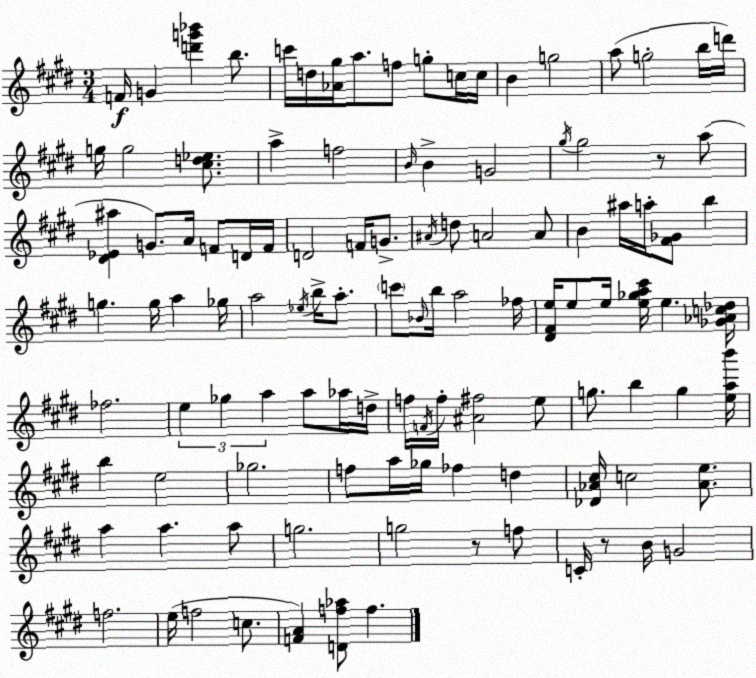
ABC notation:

X:1
T:
M:3/4
L:1/8
K:E
!f!=F/2 =G2 [=d'=g'_b']2 =b3/2 | =c'/2 =d/2 [_Ag]/2 =a3/2 =f .=g =c/2 =c/2 | B2 =g4 | (a .=g4 b/2 =d'/2) |
=g/2 =g4 [c=d_e]3/2 | !accent!a2 =f4 | {B/2} !accent!B2 =G4 | {/g/2} g4 z (a |
[D_E^a]2 =G3/2) =A/2 =F =D/2 =F/2 | =D4 =F/2 !accent!=G3/2 | {/^A/2} =d =A4 =A | B2 ^a/2 .=a/2 [F_G] b2 |
=g3 =g/2 a2 _g/2 | a4 {/_e/2} !accent!b/2 .a3/2 | =c' {_B/2} =b/2 a4 _f/2 | [DFe]/2 e e/2 [e_gac']/2 e3 [_G_A=c_d]/2 |
_f6 | (3e2 _g2 a2 a _a/2 !accent!=d/2 | =f/2 {/=F/2} .=f/2 [^A^f]4 e | =g3/2 b2 =g2 [eab']/2 |
b2 e4 | _g6 | =f a/2 _g/2 _f2 =d2 | [_D_Ac]/2 =c4 [_Ae]3/2 |
a2 a3 a | =g6 | =g4 z =f | .=C/2 z B/2 =G4 |
=f6 | (e/2 =f4 =c3/2 | [=FA]2) [=D=f_a] =f3 |]